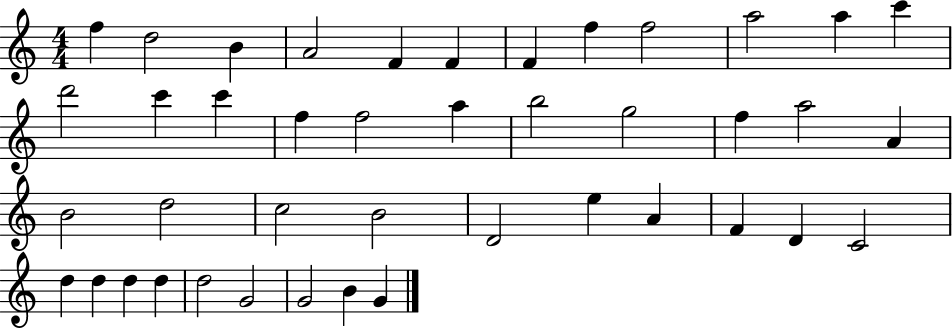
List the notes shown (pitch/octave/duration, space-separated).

F5/q D5/h B4/q A4/h F4/q F4/q F4/q F5/q F5/h A5/h A5/q C6/q D6/h C6/q C6/q F5/q F5/h A5/q B5/h G5/h F5/q A5/h A4/q B4/h D5/h C5/h B4/h D4/h E5/q A4/q F4/q D4/q C4/h D5/q D5/q D5/q D5/q D5/h G4/h G4/h B4/q G4/q